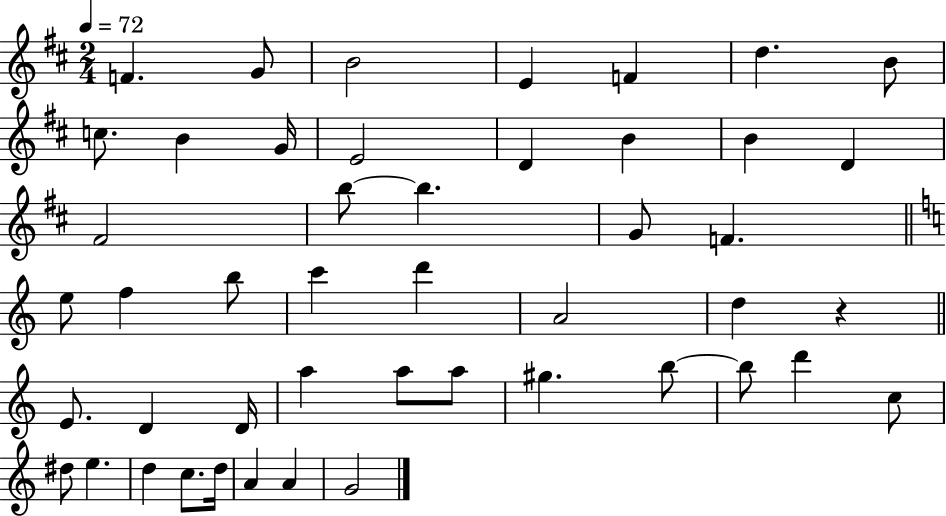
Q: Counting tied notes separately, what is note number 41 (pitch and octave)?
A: D5